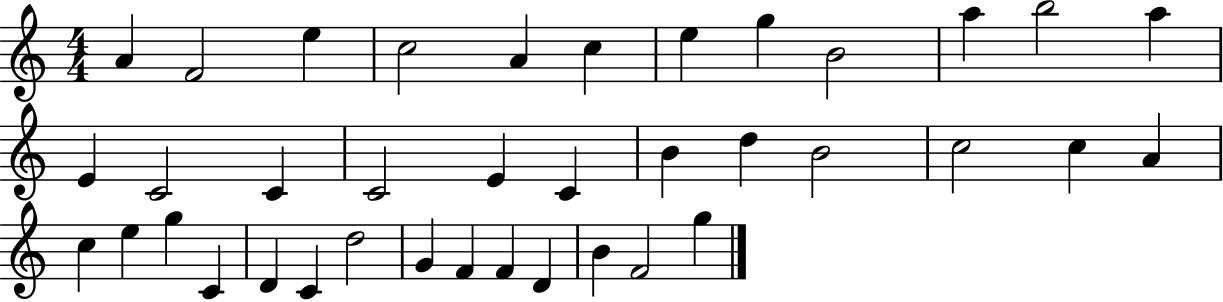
{
  \clef treble
  \numericTimeSignature
  \time 4/4
  \key c \major
  a'4 f'2 e''4 | c''2 a'4 c''4 | e''4 g''4 b'2 | a''4 b''2 a''4 | \break e'4 c'2 c'4 | c'2 e'4 c'4 | b'4 d''4 b'2 | c''2 c''4 a'4 | \break c''4 e''4 g''4 c'4 | d'4 c'4 d''2 | g'4 f'4 f'4 d'4 | b'4 f'2 g''4 | \break \bar "|."
}